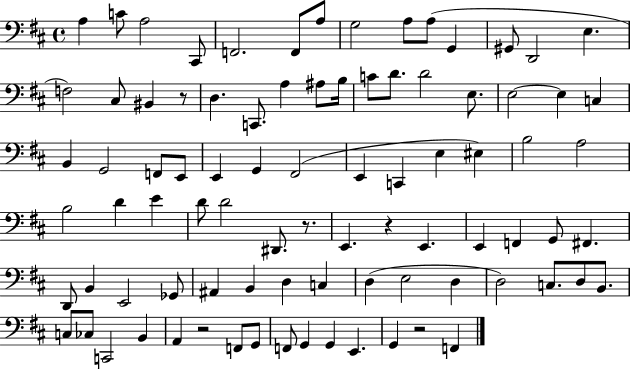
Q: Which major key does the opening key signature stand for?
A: D major